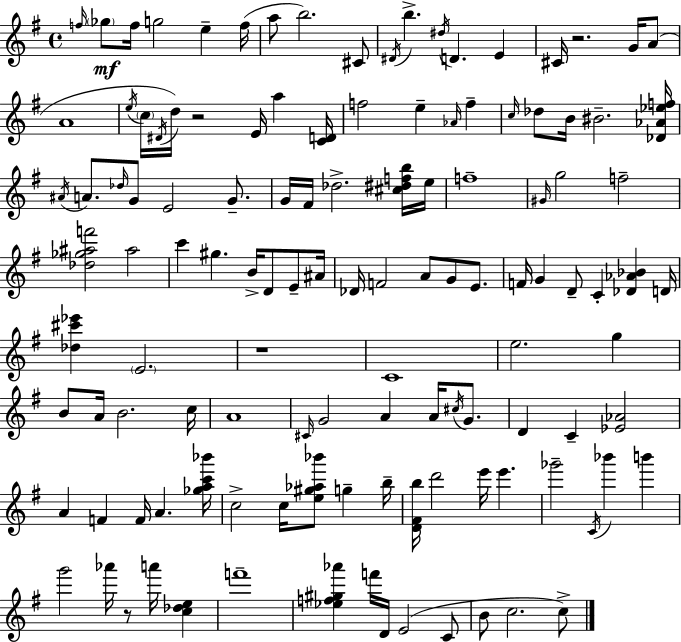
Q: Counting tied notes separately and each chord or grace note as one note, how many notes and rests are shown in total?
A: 122